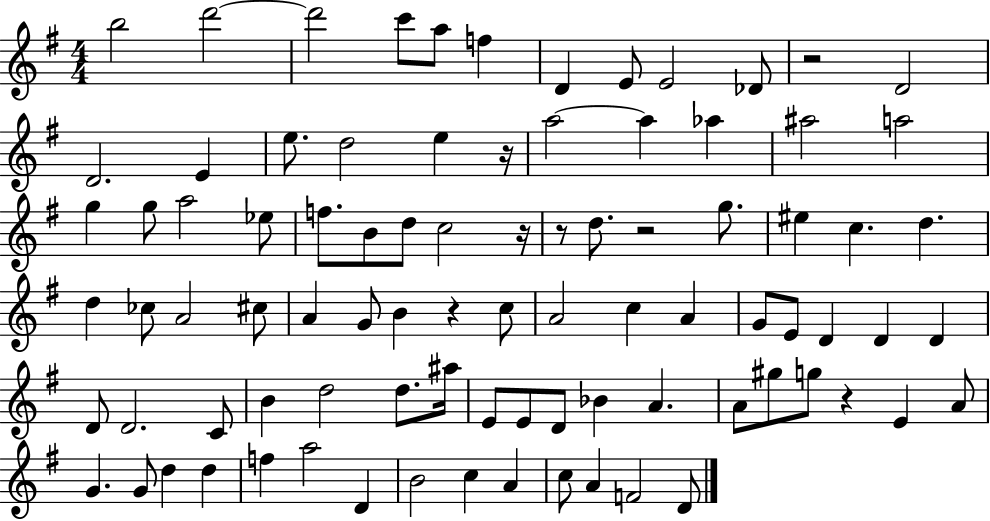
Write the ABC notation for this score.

X:1
T:
M:4/4
L:1/8
K:G
b4 d'4- | d'4 c' a =f2 | D2 E E4 _D | z4 D4 |
D6 E2 | e3/2 d4 e2 z/2 | a4- a2 _a2 | ^a4 =a4 |
g2 g a4 _e | =f3/2 B d c4 z/2 | z d3/2 z4 g3/2 | ^e2 c3 d3 |
d2 _c A4 ^c | A2 G B2 z2 c | A4 c2 A2 | G E D2 D2 D2 |
D D6 C | B2 d4 d3/2 ^a/2 | E E D _B2 A3 | A ^g =g z2 E2 A |
G3 G d2 d2 | =f2 a4 D2 | B4 c2 A2 | c A2 =F4 D |]